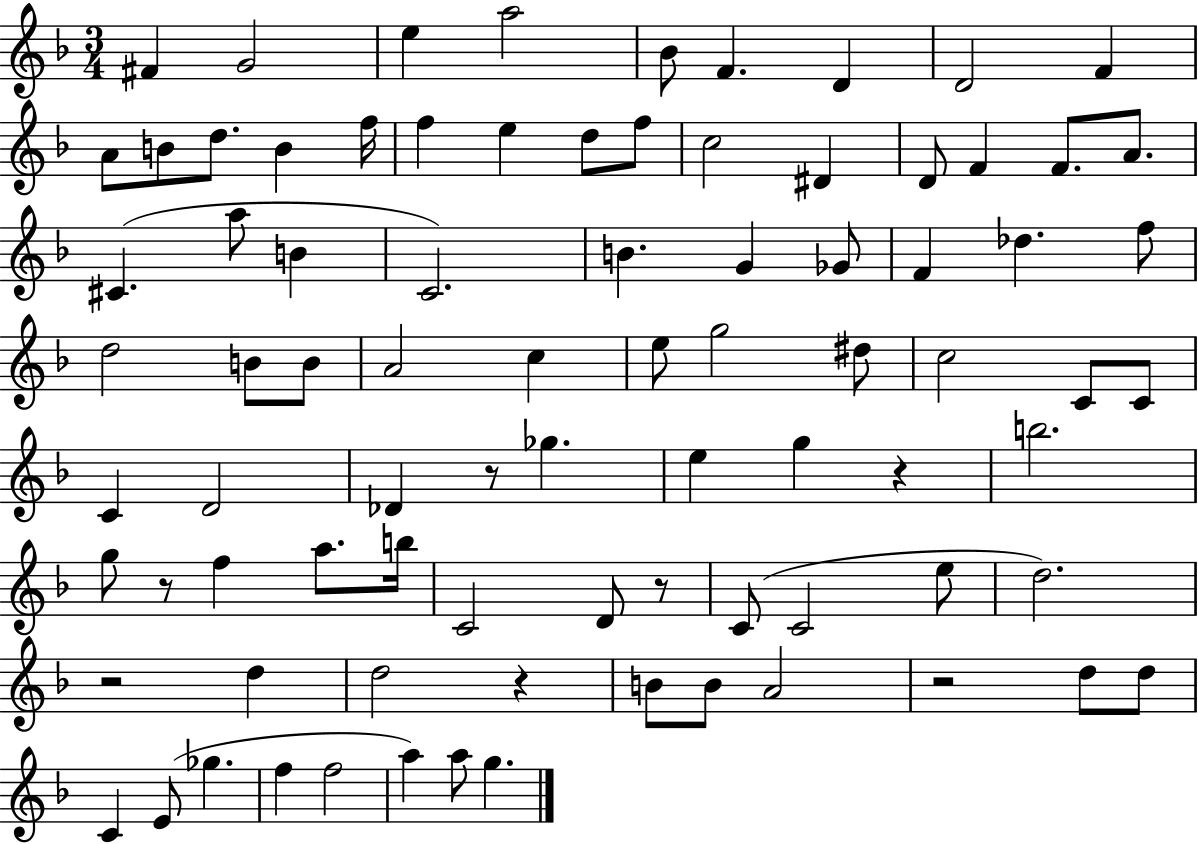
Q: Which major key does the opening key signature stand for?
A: F major